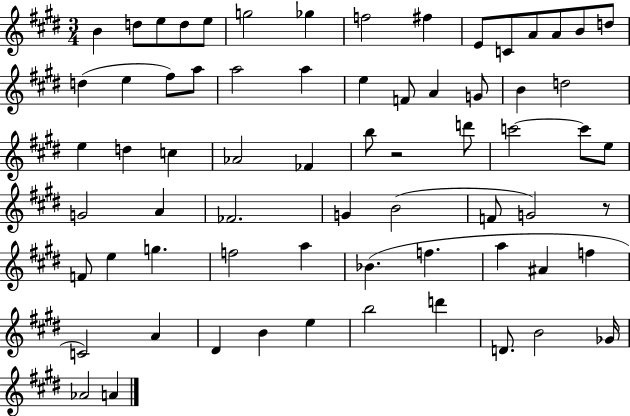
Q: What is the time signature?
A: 3/4